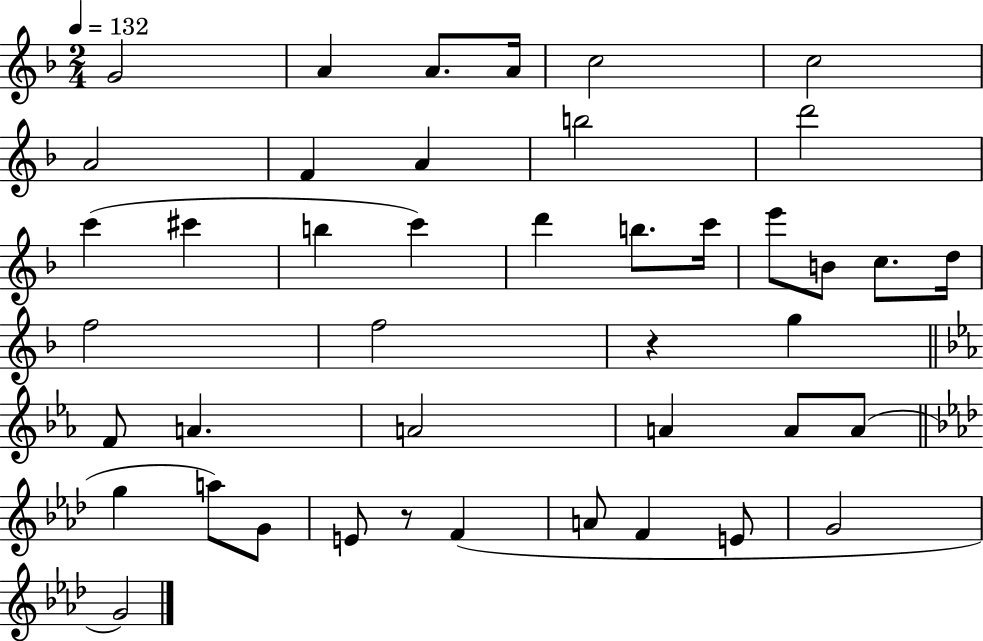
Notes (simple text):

G4/h A4/q A4/e. A4/s C5/h C5/h A4/h F4/q A4/q B5/h D6/h C6/q C#6/q B5/q C6/q D6/q B5/e. C6/s E6/e B4/e C5/e. D5/s F5/h F5/h R/q G5/q F4/e A4/q. A4/h A4/q A4/e A4/e G5/q A5/e G4/e E4/e R/e F4/q A4/e F4/q E4/e G4/h G4/h